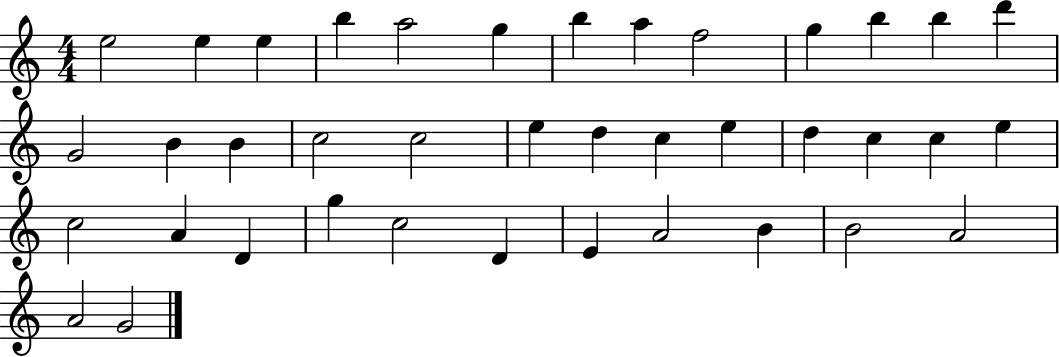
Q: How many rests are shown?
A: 0